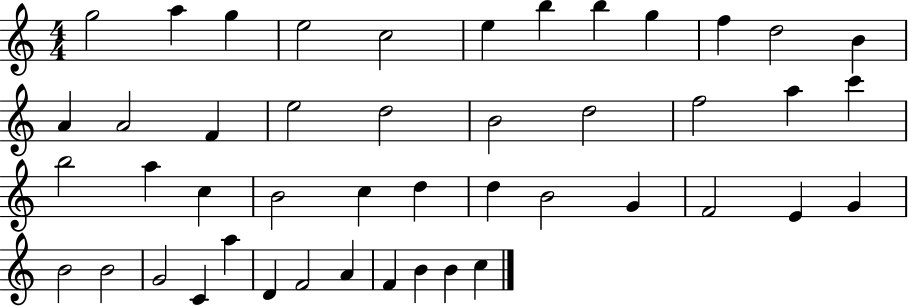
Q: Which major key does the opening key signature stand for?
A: C major